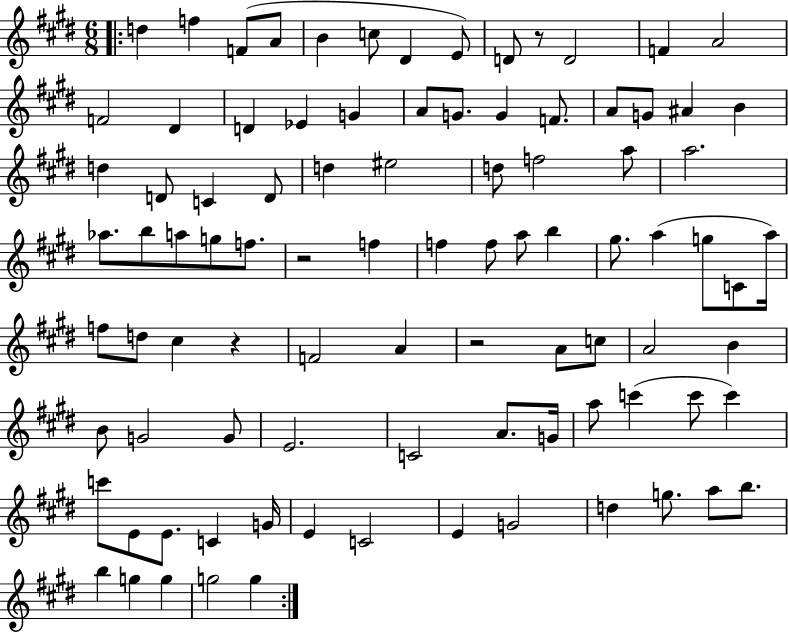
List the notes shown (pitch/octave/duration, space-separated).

D5/q F5/q F4/e A4/e B4/q C5/e D#4/q E4/e D4/e R/e D4/h F4/q A4/h F4/h D#4/q D4/q Eb4/q G4/q A4/e G4/e. G4/q F4/e. A4/e G4/e A#4/q B4/q D5/q D4/e C4/q D4/e D5/q E#5/h D5/e F5/h A5/e A5/h. Ab5/e. B5/e A5/e G5/e F5/e. R/h F5/q F5/q F5/e A5/e B5/q G#5/e. A5/q G5/e C4/e A5/s F5/e D5/e C#5/q R/q F4/h A4/q R/h A4/e C5/e A4/h B4/q B4/e G4/h G4/e E4/h. C4/h A4/e. G4/s A5/e C6/q C6/e C6/q C6/e E4/e E4/e. C4/q G4/s E4/q C4/h E4/q G4/h D5/q G5/e. A5/e B5/e. B5/q G5/q G5/q G5/h G5/q